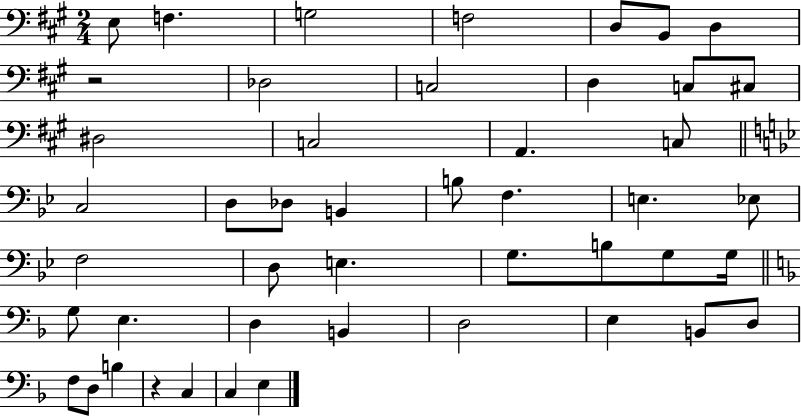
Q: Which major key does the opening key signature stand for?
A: A major